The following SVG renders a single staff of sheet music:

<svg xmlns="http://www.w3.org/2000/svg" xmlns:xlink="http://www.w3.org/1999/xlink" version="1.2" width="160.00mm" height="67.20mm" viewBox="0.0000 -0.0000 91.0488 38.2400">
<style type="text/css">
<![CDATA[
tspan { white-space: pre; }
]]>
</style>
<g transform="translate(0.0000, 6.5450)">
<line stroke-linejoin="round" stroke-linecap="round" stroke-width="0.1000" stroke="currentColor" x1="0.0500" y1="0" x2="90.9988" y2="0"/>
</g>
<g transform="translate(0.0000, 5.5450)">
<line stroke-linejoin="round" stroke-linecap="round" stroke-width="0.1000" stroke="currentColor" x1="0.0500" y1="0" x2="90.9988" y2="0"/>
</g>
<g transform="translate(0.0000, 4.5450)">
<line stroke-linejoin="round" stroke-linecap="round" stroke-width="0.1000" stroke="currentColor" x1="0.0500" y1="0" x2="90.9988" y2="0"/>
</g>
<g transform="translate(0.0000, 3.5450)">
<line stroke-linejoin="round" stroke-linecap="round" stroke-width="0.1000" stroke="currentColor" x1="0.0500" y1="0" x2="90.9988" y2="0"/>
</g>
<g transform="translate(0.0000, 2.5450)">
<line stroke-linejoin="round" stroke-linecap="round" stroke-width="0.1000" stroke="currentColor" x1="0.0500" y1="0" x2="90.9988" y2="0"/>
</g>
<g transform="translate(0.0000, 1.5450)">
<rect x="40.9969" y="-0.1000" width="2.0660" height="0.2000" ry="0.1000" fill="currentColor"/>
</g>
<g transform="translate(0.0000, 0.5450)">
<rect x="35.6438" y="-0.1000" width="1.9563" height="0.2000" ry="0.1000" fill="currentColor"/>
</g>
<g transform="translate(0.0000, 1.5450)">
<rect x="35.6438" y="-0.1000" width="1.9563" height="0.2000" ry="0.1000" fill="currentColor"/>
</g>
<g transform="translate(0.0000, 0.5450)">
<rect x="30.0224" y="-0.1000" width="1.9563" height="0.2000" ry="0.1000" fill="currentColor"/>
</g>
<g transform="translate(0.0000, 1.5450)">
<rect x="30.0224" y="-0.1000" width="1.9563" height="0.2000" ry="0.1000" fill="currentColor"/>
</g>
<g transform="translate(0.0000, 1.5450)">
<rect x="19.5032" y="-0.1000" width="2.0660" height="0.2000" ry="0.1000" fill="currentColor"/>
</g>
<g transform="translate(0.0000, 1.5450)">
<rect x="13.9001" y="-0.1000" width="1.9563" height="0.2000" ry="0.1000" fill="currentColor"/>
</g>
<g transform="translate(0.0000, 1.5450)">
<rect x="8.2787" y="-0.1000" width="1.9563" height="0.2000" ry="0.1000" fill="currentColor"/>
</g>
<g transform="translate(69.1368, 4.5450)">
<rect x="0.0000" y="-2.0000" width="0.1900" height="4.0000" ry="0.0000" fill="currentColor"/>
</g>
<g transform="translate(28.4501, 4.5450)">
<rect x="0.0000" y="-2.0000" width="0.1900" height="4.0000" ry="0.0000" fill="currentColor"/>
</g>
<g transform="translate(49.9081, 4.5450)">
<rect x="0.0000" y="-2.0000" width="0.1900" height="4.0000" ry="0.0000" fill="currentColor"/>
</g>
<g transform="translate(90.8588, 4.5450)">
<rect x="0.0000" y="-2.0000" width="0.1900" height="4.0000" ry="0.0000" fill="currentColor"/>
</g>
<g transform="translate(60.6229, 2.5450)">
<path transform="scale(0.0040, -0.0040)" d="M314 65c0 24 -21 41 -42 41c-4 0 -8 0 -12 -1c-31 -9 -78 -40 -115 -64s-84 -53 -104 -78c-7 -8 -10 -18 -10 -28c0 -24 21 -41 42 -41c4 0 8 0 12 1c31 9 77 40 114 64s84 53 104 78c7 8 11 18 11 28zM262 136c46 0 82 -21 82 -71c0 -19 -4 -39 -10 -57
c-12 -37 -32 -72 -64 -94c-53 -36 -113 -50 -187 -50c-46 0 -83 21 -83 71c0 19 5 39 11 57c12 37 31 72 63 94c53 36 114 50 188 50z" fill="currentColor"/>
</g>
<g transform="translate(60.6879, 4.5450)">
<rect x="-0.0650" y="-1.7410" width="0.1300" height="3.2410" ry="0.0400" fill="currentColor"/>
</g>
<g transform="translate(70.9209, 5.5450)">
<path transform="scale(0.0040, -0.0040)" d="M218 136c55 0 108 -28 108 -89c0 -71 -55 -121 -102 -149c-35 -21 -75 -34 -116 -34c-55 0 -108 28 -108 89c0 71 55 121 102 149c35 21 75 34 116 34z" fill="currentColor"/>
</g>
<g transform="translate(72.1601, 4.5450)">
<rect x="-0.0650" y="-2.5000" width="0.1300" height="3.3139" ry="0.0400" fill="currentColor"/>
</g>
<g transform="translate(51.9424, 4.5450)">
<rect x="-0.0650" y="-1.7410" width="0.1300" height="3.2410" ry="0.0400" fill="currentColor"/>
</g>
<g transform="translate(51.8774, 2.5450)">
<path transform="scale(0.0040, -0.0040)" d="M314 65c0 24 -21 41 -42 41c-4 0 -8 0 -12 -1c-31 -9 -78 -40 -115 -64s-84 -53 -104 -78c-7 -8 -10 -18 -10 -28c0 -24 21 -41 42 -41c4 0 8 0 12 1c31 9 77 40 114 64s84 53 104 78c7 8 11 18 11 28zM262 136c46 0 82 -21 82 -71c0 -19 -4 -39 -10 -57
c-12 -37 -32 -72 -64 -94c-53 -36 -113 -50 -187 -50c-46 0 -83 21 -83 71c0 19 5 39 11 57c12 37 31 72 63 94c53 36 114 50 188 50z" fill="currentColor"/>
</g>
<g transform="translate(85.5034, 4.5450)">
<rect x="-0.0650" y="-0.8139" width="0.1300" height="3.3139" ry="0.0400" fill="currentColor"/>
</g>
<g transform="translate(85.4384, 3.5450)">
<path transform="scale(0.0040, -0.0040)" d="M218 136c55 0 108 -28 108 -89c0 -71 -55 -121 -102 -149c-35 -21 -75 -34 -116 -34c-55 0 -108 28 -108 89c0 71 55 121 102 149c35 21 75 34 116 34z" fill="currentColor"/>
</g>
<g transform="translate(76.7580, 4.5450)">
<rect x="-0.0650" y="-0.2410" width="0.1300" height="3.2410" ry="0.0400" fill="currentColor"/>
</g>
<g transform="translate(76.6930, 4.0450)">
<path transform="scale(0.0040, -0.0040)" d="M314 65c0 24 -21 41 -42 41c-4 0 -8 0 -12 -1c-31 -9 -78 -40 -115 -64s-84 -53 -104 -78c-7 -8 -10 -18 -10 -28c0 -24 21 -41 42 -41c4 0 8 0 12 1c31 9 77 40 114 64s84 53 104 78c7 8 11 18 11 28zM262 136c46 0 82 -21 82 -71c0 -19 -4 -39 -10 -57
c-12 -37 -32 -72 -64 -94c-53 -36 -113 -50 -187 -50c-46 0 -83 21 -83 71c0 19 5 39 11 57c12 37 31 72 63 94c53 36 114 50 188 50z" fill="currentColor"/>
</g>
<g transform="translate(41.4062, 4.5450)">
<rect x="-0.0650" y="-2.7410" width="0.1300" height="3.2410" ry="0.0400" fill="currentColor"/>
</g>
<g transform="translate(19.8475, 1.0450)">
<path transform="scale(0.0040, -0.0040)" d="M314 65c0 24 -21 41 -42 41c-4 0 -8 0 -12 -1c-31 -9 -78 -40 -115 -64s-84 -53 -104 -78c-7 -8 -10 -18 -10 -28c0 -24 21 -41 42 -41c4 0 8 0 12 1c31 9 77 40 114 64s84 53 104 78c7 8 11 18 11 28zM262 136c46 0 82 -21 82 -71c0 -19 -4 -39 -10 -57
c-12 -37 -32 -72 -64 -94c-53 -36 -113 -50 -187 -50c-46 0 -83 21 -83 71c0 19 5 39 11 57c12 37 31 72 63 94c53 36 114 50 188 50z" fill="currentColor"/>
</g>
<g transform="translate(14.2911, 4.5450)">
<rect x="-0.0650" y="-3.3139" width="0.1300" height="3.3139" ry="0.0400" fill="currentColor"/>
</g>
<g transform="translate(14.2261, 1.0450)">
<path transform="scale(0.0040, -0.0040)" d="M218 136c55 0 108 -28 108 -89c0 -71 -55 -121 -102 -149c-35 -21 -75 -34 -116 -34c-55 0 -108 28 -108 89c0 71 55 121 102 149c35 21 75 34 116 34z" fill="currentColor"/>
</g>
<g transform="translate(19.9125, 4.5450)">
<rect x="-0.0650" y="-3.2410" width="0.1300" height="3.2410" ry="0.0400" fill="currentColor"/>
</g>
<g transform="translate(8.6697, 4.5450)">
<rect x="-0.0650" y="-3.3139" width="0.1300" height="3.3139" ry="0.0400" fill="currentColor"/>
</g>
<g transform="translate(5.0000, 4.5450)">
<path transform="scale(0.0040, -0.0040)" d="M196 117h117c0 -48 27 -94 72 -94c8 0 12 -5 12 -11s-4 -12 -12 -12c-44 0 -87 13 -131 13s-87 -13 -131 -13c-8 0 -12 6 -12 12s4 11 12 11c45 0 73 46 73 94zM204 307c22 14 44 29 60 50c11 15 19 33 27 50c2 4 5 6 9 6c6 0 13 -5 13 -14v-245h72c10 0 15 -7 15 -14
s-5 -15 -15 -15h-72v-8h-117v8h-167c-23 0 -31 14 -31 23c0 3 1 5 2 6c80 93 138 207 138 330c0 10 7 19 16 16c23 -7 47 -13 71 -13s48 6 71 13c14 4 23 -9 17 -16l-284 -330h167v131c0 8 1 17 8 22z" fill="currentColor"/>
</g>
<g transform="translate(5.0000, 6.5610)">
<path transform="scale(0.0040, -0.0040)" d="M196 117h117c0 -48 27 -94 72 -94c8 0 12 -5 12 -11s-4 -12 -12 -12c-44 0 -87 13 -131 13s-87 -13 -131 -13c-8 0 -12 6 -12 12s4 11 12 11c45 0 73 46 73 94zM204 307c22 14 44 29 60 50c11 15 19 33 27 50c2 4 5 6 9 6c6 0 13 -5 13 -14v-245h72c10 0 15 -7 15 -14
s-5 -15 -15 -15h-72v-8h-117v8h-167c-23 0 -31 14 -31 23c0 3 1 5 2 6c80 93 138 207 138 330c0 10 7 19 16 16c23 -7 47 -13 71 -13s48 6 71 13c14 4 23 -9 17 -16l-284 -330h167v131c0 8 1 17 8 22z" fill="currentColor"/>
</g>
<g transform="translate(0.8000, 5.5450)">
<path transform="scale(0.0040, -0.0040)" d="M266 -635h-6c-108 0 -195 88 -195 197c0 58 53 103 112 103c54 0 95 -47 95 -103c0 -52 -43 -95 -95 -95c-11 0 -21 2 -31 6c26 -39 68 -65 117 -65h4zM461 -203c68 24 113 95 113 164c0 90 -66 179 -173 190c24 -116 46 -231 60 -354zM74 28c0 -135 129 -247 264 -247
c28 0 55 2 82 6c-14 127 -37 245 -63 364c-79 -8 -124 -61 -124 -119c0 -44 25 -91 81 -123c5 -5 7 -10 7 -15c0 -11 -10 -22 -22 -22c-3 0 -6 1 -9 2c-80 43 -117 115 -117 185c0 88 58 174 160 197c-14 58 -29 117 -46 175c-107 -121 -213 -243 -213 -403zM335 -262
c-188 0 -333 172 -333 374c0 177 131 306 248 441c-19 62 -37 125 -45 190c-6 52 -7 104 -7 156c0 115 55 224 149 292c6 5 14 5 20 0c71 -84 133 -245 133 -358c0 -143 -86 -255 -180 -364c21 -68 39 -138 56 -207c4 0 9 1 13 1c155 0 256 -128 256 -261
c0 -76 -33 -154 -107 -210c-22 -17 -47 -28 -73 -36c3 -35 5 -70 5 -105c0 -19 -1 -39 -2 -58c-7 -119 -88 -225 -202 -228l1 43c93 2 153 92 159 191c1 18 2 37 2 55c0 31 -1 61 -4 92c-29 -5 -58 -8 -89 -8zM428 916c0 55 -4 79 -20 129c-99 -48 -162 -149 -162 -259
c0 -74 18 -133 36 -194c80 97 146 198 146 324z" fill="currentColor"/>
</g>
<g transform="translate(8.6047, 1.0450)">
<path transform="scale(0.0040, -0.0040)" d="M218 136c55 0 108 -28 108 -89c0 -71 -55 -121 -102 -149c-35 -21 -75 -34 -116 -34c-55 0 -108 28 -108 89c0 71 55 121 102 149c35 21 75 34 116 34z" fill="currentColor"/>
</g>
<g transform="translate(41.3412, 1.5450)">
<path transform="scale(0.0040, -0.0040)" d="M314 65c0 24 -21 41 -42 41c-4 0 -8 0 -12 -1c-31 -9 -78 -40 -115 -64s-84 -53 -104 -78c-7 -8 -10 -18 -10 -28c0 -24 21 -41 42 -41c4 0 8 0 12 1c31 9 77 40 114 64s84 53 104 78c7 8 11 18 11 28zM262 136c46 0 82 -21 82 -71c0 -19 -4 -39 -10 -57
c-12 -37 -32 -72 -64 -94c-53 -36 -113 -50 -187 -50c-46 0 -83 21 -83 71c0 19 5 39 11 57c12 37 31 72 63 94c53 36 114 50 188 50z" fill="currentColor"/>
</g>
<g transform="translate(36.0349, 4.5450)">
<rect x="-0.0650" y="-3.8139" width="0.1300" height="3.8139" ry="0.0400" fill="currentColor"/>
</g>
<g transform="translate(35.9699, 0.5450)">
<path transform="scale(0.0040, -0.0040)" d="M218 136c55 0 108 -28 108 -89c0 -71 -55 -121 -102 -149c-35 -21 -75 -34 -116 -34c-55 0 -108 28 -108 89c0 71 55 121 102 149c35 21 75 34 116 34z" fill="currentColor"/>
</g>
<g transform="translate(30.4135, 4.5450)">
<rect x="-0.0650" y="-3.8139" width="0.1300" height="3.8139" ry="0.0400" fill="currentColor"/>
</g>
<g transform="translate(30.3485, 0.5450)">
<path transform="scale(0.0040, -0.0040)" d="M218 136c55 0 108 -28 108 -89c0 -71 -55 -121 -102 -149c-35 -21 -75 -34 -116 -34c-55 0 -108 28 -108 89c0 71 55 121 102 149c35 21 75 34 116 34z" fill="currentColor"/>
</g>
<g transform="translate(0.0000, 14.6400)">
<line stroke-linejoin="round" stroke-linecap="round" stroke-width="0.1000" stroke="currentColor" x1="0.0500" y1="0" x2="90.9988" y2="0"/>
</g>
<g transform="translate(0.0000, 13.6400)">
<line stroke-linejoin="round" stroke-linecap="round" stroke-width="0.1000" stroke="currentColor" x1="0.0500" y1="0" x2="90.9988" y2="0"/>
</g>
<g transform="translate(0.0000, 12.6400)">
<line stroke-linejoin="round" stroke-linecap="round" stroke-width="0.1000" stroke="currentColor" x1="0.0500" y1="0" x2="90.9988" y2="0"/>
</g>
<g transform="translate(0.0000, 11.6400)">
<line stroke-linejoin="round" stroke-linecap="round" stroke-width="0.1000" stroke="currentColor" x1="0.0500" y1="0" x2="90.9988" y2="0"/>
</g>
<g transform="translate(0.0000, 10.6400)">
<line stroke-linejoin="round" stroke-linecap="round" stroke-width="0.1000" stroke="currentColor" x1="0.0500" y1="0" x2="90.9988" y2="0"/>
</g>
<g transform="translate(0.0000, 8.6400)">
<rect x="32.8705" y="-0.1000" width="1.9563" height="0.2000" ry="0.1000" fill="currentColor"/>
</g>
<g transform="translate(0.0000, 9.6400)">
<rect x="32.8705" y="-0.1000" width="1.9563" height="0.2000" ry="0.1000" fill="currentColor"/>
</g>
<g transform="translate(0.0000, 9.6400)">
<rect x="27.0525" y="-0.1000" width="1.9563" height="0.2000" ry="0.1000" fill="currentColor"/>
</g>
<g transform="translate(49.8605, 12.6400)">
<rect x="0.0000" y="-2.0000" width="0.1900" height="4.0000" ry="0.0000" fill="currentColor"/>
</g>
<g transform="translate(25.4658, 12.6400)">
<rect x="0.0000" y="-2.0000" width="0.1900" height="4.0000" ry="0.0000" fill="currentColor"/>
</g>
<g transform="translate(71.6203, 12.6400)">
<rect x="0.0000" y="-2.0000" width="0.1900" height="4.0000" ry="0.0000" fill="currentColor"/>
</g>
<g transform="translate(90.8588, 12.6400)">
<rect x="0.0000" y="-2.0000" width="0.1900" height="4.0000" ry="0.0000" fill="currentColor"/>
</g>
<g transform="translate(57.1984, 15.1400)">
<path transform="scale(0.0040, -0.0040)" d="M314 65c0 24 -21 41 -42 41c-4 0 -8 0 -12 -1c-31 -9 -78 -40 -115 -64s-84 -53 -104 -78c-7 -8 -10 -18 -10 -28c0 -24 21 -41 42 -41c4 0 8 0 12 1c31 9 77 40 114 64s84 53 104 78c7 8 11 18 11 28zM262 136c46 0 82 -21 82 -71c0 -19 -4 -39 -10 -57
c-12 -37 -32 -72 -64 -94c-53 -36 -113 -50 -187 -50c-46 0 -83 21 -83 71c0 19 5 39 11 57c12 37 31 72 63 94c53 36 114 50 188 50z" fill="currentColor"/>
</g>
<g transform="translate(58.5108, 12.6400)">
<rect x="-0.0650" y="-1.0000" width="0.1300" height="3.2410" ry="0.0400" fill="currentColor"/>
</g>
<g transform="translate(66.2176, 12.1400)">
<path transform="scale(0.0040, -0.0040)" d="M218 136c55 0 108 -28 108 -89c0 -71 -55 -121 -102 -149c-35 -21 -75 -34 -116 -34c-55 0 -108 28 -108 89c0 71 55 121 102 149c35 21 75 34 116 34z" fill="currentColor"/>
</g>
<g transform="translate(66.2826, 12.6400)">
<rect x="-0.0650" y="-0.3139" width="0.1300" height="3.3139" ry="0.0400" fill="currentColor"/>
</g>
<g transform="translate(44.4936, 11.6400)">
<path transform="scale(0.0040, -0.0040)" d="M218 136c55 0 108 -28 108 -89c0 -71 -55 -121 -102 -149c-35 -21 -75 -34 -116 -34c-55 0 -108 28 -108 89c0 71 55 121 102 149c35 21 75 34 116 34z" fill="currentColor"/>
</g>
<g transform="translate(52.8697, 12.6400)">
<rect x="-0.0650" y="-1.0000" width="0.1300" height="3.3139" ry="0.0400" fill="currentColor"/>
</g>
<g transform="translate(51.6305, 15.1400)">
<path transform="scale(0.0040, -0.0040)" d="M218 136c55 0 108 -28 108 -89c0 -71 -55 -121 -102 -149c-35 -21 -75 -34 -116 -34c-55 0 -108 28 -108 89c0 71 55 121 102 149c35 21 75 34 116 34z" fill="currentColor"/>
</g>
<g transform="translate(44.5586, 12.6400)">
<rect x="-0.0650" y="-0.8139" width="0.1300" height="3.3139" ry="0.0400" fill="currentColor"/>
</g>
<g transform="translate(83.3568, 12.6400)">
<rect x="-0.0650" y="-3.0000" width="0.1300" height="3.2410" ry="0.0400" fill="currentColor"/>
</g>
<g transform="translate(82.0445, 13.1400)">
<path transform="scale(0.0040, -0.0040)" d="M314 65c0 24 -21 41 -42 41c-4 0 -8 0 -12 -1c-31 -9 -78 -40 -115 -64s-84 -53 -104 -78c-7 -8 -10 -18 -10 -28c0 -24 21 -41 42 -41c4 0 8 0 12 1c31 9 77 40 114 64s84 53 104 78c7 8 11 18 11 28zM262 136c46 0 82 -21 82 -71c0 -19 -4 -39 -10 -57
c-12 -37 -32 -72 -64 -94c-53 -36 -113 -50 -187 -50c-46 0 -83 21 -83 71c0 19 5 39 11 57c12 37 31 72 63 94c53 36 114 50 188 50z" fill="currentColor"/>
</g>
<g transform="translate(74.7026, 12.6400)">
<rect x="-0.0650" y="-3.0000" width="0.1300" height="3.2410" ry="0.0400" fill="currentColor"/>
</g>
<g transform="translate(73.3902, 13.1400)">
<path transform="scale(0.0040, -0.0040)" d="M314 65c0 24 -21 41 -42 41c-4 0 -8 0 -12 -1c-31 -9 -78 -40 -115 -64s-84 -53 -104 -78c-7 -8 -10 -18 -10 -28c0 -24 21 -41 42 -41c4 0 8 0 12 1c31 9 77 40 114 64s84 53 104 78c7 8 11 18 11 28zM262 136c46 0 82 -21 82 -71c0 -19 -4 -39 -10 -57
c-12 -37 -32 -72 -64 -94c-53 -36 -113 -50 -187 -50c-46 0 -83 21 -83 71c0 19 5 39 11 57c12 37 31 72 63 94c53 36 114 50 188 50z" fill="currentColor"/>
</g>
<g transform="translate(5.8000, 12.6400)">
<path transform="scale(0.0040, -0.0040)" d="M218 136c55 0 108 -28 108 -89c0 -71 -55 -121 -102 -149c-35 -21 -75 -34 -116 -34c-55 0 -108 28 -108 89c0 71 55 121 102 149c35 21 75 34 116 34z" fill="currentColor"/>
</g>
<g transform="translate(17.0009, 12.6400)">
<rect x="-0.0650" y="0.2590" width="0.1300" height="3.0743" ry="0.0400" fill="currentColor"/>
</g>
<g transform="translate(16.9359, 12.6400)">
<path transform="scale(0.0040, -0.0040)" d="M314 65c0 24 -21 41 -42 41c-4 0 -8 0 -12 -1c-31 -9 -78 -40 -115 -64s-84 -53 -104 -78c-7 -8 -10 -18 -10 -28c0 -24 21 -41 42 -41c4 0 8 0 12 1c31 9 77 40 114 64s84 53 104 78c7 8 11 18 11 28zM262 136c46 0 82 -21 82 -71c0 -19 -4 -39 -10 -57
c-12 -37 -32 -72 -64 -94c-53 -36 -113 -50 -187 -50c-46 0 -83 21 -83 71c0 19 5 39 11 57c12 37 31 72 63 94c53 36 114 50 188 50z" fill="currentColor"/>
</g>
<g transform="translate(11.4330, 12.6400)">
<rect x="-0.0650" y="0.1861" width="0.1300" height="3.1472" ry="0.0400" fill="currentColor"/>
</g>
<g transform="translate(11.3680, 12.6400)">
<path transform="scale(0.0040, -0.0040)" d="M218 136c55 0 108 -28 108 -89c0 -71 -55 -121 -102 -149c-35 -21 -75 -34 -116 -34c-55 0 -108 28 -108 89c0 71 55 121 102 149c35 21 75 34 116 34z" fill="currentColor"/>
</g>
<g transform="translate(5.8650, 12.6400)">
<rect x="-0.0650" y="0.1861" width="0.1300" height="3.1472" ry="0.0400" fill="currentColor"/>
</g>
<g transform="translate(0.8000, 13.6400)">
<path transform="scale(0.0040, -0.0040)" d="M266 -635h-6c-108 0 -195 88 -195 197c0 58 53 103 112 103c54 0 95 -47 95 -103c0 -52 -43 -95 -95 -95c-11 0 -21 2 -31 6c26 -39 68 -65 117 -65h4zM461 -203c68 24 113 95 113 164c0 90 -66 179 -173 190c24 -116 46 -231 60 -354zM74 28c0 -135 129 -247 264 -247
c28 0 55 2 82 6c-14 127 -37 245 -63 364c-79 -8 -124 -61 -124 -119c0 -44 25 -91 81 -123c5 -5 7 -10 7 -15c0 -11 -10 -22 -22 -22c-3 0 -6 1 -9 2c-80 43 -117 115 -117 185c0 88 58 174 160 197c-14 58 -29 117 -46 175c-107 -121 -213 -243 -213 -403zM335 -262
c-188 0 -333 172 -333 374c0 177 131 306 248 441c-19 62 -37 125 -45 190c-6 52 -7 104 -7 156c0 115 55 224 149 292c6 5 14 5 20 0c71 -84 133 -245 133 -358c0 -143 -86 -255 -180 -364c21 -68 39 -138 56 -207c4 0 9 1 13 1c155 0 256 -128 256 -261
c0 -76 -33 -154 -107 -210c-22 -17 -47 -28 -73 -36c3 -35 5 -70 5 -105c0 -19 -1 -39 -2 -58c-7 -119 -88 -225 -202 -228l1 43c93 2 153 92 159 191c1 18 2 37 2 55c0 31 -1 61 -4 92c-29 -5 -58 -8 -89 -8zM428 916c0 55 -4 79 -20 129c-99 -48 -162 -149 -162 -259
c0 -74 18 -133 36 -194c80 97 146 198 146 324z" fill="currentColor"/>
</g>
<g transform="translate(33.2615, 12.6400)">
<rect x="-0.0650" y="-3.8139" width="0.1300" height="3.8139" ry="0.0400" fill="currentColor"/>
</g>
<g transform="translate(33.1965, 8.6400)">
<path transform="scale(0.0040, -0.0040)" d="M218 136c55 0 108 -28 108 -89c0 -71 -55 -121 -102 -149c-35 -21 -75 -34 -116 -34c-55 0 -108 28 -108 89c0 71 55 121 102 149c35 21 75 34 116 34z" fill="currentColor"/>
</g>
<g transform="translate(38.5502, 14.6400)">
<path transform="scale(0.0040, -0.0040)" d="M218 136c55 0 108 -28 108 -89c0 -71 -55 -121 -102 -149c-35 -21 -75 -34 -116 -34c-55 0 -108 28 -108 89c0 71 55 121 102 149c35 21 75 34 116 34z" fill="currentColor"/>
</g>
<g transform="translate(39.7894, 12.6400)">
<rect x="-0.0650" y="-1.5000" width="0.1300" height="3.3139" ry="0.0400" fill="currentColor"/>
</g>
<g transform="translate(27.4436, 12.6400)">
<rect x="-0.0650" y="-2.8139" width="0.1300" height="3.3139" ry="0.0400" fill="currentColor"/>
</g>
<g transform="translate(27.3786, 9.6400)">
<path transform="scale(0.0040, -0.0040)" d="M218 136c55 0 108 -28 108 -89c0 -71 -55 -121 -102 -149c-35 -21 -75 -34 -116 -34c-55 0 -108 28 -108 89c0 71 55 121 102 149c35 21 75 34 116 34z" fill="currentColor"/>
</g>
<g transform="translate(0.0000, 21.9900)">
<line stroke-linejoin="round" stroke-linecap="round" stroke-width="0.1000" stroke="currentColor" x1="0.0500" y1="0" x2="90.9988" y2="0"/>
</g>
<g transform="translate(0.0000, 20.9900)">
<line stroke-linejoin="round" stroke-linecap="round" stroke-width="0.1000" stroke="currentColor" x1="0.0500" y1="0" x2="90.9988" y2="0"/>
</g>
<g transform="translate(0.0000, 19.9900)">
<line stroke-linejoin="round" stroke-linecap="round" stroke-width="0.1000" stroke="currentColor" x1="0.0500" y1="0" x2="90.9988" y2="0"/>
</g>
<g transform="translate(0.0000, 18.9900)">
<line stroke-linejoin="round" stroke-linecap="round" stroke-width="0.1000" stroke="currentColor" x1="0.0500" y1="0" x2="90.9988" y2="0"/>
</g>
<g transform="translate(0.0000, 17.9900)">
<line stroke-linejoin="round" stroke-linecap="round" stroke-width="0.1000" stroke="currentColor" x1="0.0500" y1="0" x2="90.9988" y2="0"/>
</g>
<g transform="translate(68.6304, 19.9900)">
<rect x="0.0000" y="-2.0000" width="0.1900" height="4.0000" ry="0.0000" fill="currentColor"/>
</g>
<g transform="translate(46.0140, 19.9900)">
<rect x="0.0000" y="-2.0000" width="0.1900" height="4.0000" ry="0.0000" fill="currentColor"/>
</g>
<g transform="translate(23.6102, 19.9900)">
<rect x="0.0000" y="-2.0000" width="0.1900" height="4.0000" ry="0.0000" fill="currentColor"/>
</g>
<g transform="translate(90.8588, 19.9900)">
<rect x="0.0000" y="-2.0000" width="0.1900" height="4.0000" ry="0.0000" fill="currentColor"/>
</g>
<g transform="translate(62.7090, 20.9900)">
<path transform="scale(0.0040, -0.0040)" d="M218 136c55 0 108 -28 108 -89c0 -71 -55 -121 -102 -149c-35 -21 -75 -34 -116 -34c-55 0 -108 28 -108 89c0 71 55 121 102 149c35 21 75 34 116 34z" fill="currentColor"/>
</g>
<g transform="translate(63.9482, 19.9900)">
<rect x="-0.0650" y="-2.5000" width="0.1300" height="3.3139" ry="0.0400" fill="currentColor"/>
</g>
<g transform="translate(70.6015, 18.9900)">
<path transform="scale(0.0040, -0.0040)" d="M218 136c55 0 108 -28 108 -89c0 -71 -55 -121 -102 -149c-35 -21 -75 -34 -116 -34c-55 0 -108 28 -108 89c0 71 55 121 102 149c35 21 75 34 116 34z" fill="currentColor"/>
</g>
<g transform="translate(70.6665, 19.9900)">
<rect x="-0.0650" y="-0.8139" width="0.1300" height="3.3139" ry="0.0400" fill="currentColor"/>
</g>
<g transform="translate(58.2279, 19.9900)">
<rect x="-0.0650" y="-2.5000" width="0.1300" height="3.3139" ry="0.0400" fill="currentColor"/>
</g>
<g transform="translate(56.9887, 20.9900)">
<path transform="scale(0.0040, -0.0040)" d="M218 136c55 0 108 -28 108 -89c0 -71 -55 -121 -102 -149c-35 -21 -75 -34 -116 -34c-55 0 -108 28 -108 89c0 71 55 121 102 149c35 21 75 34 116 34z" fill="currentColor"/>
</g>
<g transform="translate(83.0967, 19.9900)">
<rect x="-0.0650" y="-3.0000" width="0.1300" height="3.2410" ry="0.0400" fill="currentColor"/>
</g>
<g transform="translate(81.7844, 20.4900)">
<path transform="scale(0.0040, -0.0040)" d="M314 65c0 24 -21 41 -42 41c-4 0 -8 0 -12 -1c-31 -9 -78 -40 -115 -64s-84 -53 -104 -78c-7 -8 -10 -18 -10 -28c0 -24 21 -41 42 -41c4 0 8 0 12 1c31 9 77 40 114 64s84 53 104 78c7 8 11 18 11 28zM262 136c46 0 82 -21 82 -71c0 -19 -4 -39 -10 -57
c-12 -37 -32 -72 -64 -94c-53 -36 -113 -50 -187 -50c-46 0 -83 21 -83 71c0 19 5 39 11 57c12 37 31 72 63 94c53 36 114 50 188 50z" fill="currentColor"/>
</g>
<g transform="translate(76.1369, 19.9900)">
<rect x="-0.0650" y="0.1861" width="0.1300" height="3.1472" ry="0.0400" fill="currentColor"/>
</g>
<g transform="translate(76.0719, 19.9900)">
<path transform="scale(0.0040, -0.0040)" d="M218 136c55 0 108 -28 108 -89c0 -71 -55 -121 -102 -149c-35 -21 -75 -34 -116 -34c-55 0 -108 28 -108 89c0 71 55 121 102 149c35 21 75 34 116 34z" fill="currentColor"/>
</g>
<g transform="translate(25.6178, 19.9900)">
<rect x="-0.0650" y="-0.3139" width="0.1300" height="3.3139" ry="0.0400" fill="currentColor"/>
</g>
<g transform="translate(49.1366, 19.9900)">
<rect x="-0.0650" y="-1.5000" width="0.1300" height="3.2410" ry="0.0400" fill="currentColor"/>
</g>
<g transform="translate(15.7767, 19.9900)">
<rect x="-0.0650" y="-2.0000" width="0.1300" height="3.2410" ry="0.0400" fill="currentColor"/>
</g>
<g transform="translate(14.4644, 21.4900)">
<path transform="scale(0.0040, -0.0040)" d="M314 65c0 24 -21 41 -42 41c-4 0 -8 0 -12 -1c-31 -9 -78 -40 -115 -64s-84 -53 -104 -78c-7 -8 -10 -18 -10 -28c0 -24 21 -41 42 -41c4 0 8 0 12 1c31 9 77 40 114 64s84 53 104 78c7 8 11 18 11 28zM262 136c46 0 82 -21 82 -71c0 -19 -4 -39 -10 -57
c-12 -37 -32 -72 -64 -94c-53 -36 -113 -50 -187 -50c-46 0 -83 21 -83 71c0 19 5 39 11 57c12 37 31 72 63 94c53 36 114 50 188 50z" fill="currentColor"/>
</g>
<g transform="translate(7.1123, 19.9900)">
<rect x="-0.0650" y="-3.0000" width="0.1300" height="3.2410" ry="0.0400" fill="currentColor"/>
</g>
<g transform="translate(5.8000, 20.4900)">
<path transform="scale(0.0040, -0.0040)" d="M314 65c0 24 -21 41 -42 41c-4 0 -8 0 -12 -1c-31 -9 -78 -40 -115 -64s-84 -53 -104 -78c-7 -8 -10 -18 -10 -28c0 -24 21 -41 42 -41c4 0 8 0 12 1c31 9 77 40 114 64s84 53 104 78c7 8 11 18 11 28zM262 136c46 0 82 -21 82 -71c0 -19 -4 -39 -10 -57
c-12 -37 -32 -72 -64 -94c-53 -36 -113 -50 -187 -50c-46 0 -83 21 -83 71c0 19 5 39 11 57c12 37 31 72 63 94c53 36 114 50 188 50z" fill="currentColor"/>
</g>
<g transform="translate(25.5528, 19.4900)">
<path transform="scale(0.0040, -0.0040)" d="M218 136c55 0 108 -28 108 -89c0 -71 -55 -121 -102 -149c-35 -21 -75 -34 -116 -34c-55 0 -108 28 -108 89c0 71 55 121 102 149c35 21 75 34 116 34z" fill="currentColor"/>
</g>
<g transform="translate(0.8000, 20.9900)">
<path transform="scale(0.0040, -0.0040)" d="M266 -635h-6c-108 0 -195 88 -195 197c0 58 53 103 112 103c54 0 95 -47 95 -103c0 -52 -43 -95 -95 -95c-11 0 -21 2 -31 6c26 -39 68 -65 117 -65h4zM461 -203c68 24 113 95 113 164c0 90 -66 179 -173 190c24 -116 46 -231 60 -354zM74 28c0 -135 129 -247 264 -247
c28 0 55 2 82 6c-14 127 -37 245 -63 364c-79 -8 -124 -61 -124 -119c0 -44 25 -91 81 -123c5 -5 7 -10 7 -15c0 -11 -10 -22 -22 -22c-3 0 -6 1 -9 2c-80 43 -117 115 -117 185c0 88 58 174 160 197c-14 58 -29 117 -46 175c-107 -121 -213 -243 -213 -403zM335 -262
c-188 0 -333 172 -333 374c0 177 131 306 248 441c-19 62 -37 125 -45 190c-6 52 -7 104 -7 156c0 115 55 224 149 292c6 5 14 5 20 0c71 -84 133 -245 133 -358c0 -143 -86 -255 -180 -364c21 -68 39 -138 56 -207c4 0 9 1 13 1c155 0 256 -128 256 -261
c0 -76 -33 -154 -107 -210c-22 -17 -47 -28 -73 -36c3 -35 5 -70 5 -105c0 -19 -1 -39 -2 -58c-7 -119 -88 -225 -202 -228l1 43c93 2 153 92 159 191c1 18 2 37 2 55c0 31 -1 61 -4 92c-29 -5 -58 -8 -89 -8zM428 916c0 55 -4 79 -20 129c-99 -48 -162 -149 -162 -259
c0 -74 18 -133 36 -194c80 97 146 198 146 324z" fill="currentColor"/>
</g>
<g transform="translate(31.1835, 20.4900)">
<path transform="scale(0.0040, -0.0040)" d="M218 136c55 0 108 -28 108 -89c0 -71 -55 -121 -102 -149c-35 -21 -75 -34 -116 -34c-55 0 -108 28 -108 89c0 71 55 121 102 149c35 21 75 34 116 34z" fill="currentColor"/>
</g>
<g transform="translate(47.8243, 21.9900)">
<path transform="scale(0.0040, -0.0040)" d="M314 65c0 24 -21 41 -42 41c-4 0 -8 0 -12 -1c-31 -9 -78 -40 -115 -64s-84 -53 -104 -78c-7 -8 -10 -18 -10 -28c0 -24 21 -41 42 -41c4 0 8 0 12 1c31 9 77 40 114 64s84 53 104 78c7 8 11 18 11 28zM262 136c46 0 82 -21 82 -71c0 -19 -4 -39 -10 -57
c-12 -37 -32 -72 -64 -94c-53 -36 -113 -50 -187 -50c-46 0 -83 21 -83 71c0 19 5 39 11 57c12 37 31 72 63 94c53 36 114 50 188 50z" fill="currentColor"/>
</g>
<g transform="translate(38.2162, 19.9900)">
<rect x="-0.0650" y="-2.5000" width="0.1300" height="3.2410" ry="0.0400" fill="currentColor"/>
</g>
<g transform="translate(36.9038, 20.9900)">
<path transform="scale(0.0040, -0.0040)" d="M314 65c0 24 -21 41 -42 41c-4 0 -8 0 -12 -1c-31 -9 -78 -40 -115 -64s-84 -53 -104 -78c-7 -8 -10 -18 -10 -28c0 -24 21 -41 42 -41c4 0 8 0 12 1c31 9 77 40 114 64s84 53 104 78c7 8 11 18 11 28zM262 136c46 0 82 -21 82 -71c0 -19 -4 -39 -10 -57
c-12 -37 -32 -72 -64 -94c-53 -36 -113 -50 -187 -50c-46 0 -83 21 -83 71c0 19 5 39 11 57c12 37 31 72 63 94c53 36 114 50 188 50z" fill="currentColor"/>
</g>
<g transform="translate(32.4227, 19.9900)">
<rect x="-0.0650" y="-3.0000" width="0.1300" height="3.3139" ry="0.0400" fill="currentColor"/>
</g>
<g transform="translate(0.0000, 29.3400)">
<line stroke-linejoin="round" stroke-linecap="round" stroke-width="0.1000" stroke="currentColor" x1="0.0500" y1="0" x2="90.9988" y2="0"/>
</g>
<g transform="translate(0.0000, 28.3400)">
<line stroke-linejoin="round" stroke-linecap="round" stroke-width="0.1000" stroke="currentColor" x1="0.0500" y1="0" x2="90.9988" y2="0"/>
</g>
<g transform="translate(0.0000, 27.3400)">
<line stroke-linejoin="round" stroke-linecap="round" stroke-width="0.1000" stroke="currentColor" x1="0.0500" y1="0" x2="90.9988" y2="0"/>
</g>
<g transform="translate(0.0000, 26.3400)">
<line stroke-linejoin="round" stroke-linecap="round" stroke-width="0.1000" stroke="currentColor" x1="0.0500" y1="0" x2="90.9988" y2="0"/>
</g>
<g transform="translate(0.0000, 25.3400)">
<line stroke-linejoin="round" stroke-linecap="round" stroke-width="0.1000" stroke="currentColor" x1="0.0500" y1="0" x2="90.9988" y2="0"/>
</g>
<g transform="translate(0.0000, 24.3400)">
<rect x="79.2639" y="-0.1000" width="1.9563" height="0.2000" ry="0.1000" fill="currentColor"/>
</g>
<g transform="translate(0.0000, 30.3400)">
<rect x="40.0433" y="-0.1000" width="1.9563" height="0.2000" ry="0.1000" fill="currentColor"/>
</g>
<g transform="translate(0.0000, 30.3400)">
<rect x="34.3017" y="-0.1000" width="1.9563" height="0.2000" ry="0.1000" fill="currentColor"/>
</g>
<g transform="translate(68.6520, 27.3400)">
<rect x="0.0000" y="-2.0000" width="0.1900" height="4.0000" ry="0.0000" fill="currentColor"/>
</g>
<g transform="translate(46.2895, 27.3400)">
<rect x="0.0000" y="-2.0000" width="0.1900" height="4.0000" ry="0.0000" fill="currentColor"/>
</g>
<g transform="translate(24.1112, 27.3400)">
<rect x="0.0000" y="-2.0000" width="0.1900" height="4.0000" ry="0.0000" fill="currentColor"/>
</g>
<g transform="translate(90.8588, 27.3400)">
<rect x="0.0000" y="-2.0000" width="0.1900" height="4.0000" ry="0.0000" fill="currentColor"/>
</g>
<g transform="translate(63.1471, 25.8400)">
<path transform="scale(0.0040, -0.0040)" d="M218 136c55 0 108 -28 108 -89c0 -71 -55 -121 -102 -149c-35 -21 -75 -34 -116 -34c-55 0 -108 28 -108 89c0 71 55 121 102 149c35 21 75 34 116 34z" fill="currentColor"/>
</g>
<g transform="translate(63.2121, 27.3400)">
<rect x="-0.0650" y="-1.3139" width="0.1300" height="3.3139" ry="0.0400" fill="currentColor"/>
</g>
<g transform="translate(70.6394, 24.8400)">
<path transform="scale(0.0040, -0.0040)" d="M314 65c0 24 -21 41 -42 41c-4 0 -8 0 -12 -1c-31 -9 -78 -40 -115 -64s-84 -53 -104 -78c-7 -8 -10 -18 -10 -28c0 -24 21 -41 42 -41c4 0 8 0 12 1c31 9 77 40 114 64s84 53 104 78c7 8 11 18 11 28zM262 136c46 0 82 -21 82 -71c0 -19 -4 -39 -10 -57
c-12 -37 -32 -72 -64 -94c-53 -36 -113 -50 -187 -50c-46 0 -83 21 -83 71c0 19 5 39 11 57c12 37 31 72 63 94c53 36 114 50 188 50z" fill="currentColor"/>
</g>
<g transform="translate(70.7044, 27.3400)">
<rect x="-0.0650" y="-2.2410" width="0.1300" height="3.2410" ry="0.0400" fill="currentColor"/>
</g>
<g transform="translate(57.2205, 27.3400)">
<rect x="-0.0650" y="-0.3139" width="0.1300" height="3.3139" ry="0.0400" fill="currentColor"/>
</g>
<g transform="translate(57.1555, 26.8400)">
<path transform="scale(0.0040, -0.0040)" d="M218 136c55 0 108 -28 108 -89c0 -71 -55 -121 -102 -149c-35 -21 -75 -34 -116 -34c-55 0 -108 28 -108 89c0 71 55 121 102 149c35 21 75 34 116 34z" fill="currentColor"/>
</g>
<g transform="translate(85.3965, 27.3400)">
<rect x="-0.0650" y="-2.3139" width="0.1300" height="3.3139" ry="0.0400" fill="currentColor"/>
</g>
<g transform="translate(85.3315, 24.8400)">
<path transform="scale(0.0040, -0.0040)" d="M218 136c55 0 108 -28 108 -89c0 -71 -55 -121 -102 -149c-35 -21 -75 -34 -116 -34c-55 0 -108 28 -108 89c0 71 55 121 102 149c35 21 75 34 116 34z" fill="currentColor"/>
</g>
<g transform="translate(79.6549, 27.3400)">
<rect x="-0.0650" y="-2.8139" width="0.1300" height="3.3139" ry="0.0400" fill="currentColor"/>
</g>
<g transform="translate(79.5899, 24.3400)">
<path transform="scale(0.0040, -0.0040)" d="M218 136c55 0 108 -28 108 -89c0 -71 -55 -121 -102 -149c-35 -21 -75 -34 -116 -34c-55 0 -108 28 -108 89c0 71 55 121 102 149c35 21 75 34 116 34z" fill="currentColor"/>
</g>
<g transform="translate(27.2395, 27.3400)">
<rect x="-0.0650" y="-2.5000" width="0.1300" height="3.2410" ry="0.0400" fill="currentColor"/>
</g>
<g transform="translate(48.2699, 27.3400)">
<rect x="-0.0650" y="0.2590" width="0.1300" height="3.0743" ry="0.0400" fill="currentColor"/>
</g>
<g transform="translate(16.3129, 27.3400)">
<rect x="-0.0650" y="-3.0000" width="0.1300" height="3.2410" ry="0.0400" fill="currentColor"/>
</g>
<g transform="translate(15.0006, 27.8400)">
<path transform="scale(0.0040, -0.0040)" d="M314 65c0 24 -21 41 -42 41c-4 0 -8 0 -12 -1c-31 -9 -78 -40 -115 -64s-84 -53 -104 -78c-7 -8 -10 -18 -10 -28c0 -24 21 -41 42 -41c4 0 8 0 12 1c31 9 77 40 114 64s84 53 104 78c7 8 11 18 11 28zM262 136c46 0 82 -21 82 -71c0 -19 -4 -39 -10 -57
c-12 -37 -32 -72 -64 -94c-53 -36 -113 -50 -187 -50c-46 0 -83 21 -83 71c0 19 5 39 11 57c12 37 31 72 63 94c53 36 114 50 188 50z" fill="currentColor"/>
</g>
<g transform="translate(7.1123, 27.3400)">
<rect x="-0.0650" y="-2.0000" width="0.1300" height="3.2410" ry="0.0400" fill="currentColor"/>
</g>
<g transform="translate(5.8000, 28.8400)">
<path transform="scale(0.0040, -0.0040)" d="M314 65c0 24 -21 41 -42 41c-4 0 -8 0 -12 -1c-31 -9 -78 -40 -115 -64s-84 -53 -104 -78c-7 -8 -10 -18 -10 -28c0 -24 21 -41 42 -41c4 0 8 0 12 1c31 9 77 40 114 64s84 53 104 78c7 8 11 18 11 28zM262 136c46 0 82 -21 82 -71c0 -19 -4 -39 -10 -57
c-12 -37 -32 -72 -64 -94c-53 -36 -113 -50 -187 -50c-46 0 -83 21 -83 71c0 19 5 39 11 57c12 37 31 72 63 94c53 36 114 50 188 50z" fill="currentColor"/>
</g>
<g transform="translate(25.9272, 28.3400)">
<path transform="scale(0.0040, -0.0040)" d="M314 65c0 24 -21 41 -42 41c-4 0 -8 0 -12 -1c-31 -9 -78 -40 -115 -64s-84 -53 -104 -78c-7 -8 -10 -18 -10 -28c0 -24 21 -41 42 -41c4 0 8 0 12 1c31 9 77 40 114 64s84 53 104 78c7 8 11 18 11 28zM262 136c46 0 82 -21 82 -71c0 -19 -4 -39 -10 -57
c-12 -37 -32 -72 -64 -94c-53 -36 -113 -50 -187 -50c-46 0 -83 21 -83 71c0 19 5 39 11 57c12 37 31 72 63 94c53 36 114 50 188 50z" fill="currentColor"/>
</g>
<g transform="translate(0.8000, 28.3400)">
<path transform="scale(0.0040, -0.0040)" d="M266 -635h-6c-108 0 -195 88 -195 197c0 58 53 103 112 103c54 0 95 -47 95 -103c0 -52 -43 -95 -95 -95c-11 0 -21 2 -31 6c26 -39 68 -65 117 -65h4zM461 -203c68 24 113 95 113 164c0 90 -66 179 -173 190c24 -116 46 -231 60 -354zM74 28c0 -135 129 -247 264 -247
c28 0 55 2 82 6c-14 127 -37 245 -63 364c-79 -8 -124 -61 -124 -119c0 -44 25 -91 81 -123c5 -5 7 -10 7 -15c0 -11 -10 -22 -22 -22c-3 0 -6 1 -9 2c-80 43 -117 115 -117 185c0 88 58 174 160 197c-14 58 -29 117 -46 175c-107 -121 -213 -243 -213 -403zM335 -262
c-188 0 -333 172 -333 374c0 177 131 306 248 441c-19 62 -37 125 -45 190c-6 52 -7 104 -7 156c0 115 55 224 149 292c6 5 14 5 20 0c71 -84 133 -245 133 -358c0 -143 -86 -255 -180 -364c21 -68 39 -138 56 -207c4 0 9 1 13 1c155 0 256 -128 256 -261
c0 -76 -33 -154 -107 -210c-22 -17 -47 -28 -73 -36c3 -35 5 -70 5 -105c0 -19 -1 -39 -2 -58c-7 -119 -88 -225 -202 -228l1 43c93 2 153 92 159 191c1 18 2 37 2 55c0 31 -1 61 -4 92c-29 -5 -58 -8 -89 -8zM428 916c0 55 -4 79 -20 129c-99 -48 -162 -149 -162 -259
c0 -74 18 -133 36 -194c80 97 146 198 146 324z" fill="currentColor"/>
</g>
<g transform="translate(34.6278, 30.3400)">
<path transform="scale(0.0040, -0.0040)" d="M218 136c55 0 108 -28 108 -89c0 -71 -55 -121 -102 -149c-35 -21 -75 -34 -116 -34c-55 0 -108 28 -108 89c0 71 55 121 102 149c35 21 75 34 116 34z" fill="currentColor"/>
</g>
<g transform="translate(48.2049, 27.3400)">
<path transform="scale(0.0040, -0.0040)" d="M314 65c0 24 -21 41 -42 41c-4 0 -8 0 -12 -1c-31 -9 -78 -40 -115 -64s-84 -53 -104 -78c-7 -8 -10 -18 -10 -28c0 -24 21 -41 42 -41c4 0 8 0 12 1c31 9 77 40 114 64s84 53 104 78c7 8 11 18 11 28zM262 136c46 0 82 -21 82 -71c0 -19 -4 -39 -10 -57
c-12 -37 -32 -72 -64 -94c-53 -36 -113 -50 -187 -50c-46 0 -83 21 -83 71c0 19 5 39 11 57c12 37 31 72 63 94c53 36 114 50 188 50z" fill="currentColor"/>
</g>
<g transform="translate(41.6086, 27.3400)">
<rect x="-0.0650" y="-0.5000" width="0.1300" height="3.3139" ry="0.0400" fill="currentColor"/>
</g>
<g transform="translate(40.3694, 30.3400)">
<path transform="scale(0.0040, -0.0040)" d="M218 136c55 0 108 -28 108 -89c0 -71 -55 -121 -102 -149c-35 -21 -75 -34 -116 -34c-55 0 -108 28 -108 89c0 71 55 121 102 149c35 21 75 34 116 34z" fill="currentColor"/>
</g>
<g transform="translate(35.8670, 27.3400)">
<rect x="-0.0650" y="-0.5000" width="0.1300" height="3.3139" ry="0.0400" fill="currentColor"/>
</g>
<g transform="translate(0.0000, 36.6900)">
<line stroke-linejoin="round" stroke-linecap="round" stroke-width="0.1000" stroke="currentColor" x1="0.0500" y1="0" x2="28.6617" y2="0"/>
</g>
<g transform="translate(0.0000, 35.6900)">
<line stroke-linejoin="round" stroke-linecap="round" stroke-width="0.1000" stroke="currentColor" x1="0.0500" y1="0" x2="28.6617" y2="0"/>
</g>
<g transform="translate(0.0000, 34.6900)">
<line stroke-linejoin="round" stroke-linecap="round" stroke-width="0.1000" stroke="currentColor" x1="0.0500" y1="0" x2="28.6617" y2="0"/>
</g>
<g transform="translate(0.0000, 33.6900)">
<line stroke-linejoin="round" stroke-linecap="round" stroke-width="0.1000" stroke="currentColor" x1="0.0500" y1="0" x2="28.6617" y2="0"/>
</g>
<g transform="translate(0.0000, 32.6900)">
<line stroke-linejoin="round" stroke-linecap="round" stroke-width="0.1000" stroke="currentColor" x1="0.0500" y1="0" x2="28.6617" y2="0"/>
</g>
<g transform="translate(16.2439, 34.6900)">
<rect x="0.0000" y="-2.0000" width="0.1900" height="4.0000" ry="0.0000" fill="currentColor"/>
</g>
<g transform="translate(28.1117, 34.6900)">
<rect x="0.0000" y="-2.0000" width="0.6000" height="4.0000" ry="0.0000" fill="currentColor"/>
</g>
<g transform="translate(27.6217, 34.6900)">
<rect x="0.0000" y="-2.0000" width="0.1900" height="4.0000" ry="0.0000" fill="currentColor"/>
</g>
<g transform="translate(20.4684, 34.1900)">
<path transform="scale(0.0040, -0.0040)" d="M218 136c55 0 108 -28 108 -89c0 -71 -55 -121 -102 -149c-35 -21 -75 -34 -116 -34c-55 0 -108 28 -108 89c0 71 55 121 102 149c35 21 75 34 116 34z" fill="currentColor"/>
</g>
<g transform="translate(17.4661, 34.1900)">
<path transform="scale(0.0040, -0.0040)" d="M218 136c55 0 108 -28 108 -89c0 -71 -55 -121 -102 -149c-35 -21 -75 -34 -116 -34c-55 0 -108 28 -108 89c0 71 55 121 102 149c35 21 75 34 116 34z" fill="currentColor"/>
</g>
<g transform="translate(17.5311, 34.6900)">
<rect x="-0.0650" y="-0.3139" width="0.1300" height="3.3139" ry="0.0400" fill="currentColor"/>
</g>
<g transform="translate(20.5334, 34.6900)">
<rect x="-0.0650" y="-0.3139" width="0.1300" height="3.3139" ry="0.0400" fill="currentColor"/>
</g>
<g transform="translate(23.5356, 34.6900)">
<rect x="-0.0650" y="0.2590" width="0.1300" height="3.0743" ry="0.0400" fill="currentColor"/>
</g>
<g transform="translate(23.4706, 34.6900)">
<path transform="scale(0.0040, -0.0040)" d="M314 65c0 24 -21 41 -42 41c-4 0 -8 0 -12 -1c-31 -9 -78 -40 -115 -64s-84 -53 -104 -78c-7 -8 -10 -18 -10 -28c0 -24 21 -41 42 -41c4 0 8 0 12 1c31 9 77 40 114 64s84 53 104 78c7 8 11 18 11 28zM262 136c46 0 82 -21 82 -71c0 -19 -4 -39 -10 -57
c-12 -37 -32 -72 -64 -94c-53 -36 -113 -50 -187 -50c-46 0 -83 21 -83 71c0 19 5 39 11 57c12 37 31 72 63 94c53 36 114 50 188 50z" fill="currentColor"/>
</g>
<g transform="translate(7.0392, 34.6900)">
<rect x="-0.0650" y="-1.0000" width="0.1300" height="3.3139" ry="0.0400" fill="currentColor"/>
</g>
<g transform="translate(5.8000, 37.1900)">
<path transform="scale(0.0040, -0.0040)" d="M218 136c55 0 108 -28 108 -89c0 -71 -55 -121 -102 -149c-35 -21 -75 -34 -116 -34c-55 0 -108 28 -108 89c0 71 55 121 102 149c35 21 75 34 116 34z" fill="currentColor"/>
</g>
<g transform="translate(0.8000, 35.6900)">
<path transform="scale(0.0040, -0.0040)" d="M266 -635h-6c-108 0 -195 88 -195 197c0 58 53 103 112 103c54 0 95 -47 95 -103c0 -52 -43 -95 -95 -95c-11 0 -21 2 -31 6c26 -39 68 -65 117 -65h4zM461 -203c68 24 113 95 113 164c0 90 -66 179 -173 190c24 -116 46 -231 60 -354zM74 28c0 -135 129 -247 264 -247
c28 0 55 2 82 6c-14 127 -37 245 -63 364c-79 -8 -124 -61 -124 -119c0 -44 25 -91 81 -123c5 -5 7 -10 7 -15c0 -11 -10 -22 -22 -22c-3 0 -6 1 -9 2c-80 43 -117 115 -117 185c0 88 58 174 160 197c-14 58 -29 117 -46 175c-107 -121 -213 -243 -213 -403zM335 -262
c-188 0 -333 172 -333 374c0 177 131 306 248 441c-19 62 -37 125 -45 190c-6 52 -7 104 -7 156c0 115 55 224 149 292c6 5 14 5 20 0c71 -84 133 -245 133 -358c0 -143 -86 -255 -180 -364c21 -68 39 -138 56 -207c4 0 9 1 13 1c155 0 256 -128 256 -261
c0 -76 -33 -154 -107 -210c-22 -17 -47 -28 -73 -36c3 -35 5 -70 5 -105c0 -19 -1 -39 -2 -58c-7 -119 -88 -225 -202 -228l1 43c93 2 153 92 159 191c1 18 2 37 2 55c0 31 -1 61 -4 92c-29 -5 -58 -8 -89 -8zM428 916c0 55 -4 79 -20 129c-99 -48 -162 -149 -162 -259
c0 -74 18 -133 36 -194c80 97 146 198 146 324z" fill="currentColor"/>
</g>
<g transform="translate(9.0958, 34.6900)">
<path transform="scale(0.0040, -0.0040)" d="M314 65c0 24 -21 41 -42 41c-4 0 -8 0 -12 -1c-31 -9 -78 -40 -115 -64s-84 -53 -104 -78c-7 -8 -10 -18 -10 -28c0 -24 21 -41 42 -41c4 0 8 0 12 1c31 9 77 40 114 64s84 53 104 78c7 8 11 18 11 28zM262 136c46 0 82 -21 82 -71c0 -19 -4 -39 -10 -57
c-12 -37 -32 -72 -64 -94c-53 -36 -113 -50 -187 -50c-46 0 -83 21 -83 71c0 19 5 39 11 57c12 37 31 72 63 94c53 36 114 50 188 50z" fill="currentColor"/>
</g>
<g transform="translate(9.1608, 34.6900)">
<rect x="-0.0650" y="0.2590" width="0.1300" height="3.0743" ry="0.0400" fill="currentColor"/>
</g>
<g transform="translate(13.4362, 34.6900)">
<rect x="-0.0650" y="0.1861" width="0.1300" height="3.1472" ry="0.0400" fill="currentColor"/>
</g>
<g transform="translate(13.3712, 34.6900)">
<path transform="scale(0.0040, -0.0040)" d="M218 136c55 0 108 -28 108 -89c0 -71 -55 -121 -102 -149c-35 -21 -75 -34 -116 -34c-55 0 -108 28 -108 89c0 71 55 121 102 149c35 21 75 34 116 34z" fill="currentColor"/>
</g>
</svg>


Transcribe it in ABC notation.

X:1
T:
M:4/4
L:1/8
K:C
b2 b2 b4 | c'2 c'2 a4 | f4 f4 | G2 c4 d2 |
B2 B2 B4 | a2 c'2 E2 d2 | D2 D4 c2 | A4 A4 |
A4 F4 | c2 A2 G4 | E4 G2 G2 | d2 B2 A4 |
F4 A4 | G4 C2 C2 | B4 c2 e2 | g4 a2 g2 |
D2 B4 B2 | c2 c2 B4 |]